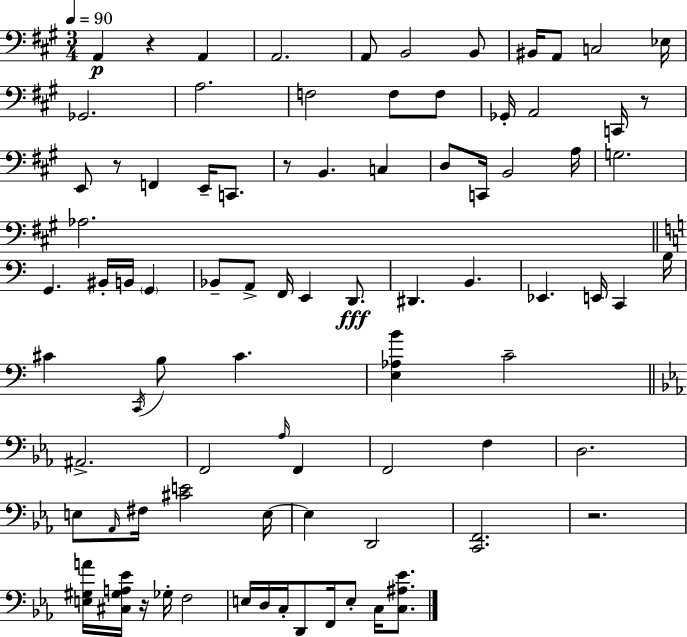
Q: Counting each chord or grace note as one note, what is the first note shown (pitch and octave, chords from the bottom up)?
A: A2